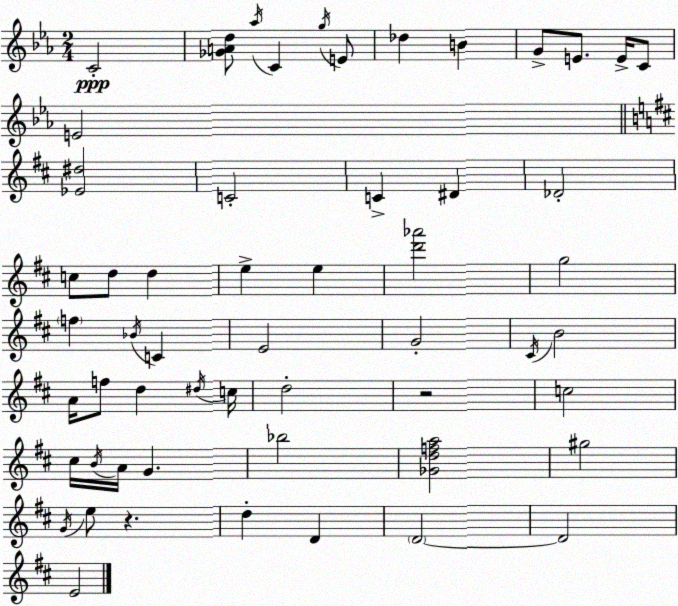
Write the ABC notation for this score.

X:1
T:
M:2/4
L:1/8
K:Cm
!ppp!.C4 | [_G=Ad] {/_a/2} C2 {/=g/2} =E | _d2 =B2 | !accent!G =E3/2 !accent!=E/2 C |
=E4 ||
K:D
[_E^d]4 | .=C4 | !accent!=C2 ^D2 | ._D4 |
=c d d2 | !accent!e2 e2 | [d'_a']4 | g4 |
=f2 {/_B/2} =C2 | E4 | .G4 | {/C/2} B4 |
A/2 =f d2 {/^d/2} =c/2 | .d4 | z4 | =c4 |
c/2 {/B/2} A/2 G3 | _b4 | [_Gd=fa]4 | ^g4 |
{/G/2} e z3 | .d2 D2 | D4- | D4 |
E4 |]